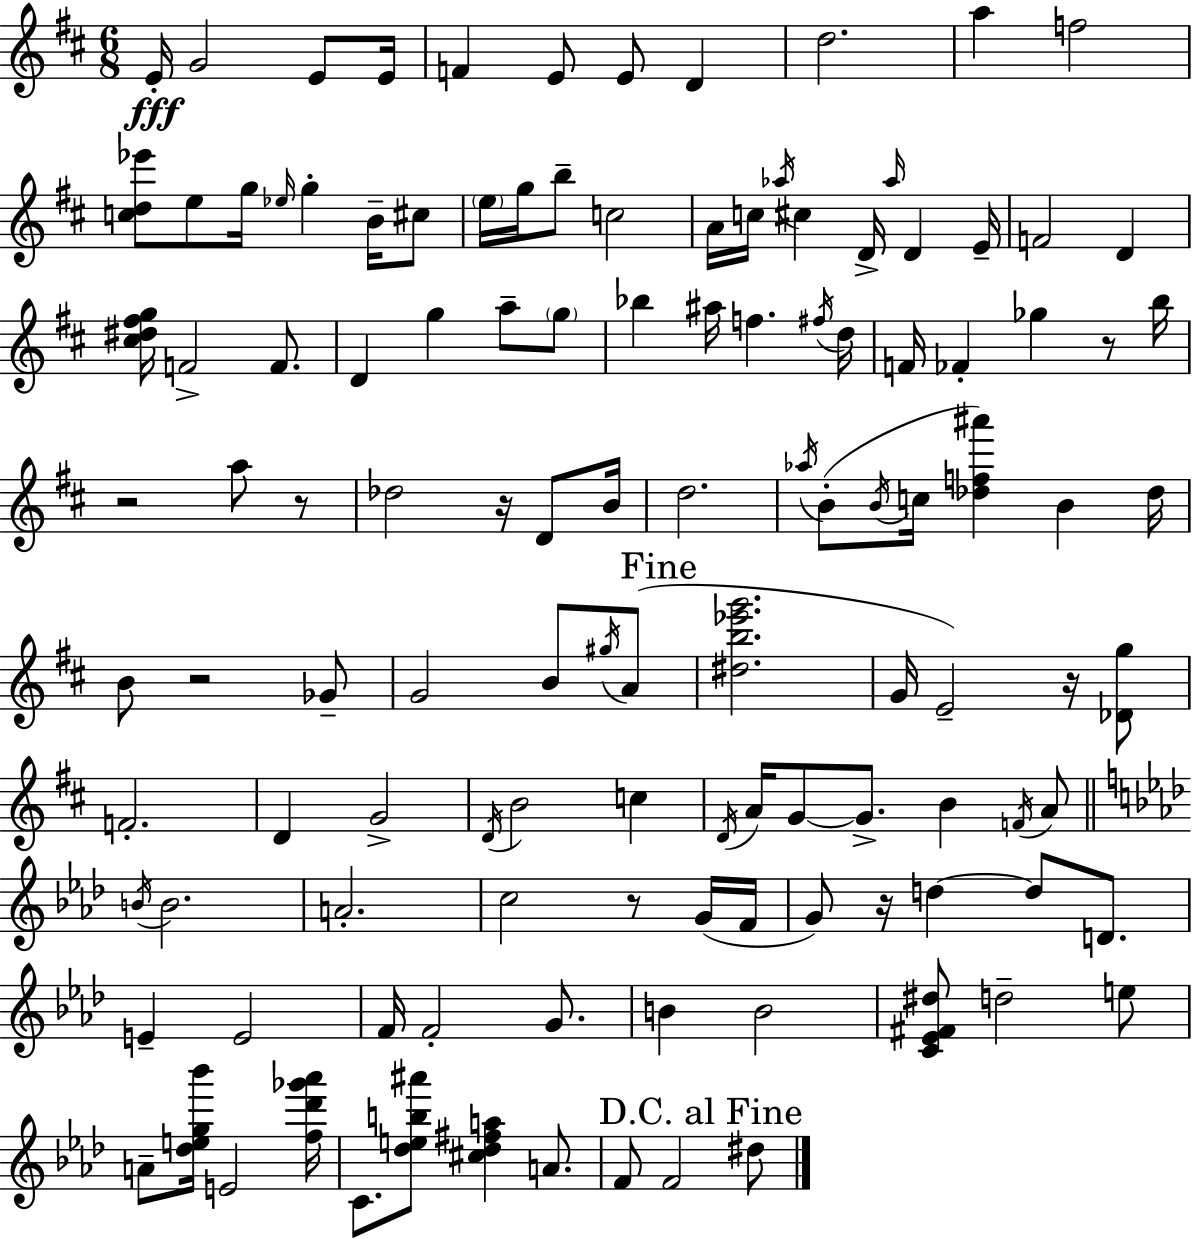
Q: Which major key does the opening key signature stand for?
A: D major